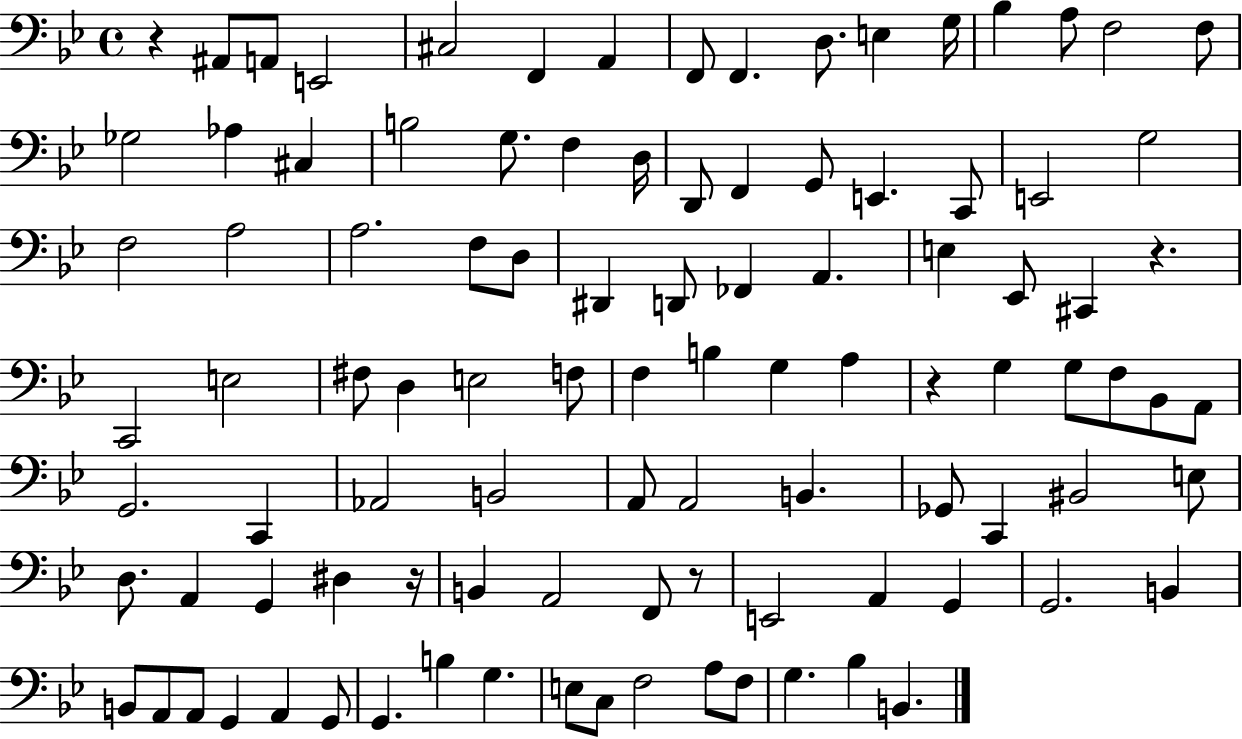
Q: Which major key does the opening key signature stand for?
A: Bb major